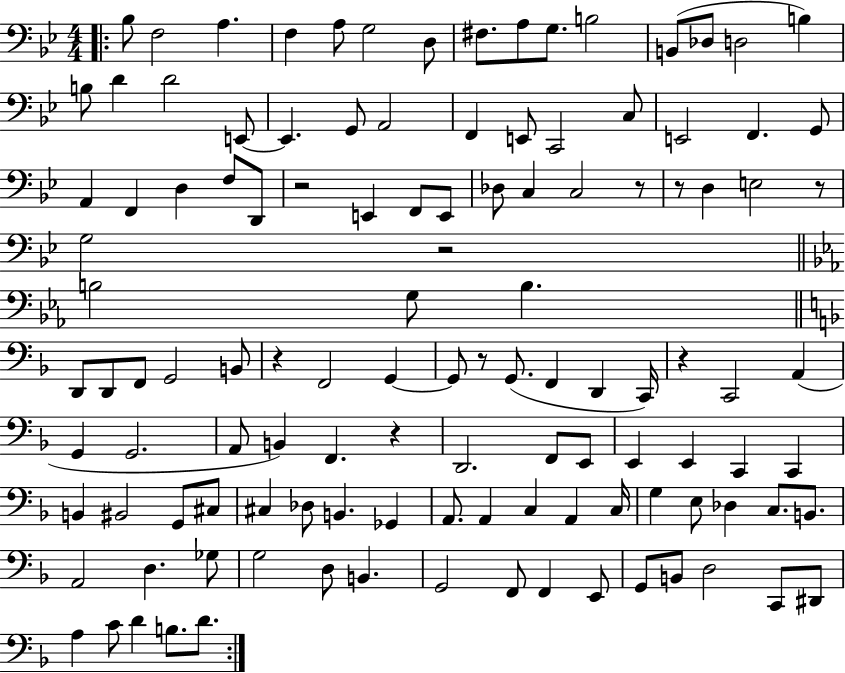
X:1
T:
M:4/4
L:1/8
K:Bb clef=bass
|: B, F,4 A,3 | F,2 A, G,4 D, | ^F,3/2 A, G,3/2 =B,4 | (=B,, _D, =D,4 =B,2) |
=B, D2 D4 =E,,- | =E,,3 G,, A,,4 | F,,2 =E,, C,,4 C, | =E,,4 F,,3 G,, |
A,,2 F,,2 D,2 F, D,, | z4 =E,,2 F,, =E,, | _D, C,2 C,4 z | z D,2 =E,4 z |
G,4 z4 ||
K:Cm clef=bass
=B,4 G, =B,3 ||
K:F clef=bass
D,, D,, F,, G,,4 =B,, | z2 F,,4 G,,2- | G,, z (G,,3/2 F,,2 D,,2 C,,/2) | z2 C,,4 (A,,2 |
G,,2 G,,6 | A,, =B,,2) F,,3 z2 | D,,6 F,, E,, | E,,2 E,,2 C,,2 C,,2 |
=B,,2 ^B,,4 G,, ^C, | ^C,2 _D, =B,,3 _G,,2 | A,,3/2 A,,2 C,2 A,,2 C,/2 | G,2 E, _D,2 C,3/2 =B,,3/2 |
A,,4 D,3 _G, | G,4 D, =B,,3 | G,,4 F,, F,,2 E,, | G,, =B,, D,4 C,, ^D,, |
A,2 C D2 =B,3/2 D3/2 :|